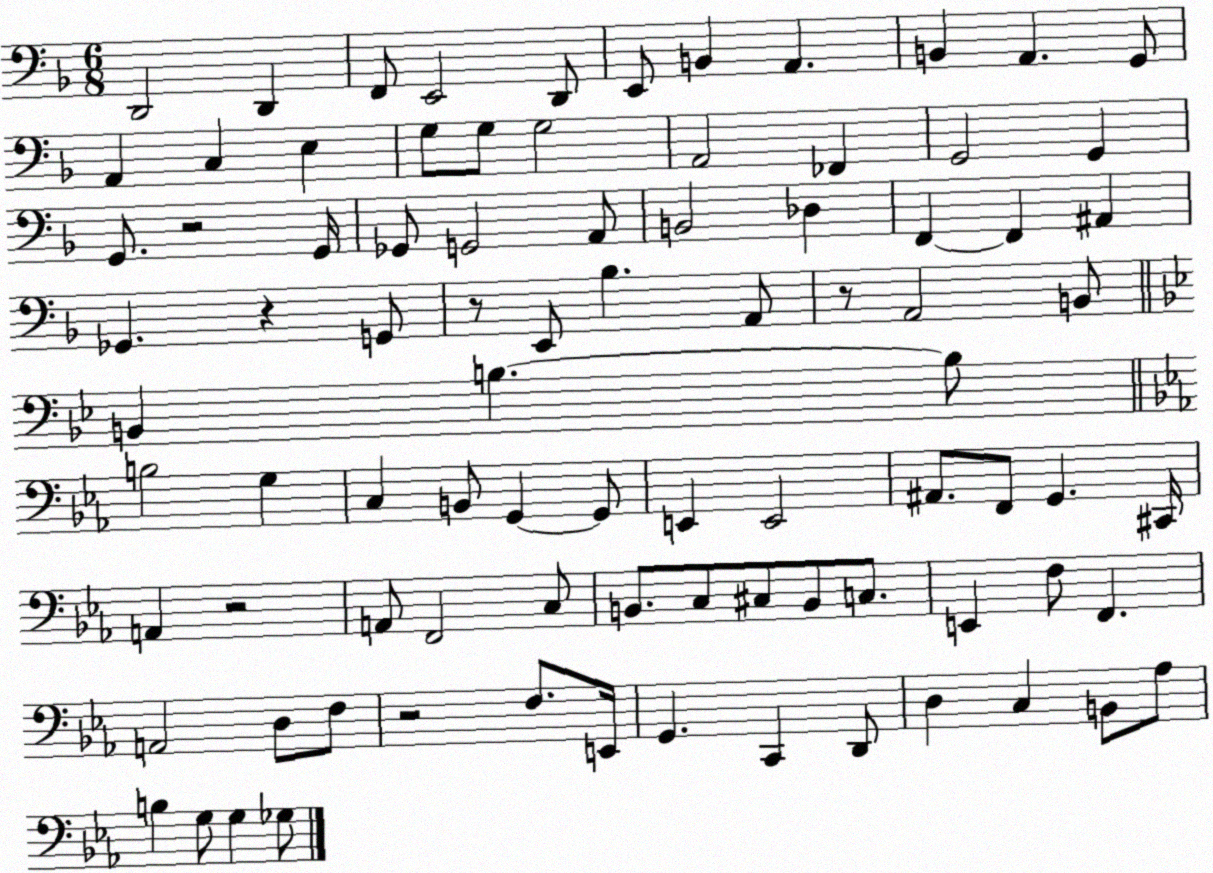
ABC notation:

X:1
T:
M:6/8
L:1/8
K:F clef=bass
D,,4 D,,2 | F,, E,,4 D,, | E,, =B,,2 A,,3 | =B,,2 A,,3 G,, |
A,,2 C,2 E,2 | G, G, G,4 | A,,4 _F,,2 | G,,4 G,,2 |
G,,3/2 z4 G,,/2 | _G,, =G,,4 A,, | =B,,4 _D,2 | F,,2- F,,2 ^A,,2 |
_G,,3 z2 =G,, | z E,, B,3 A,, | z A,,4 =B,, ||
K:Bb clef=bass
=B,,2 =B,3- =B, ||
K:Eb clef=bass
=B,4 G,2 | C,2 =B,, G,,2- G,, | =E,,2 =E,,4 | ^A,,3/2 F,, G,,3 ^C,,/2 |
=A,,2 z4 | =A,, F,,4 C, | =B,,3/2 C, ^C, =B,, =C,3/2 | =E,,2 F, F,,3 |
=A,,4 D, F, | z4 F,3/2 =E,,/2 | G,,3 C,,2 D,, | D,2 C,2 =B,, A, |
=B,2 G, G,2 _G, |]